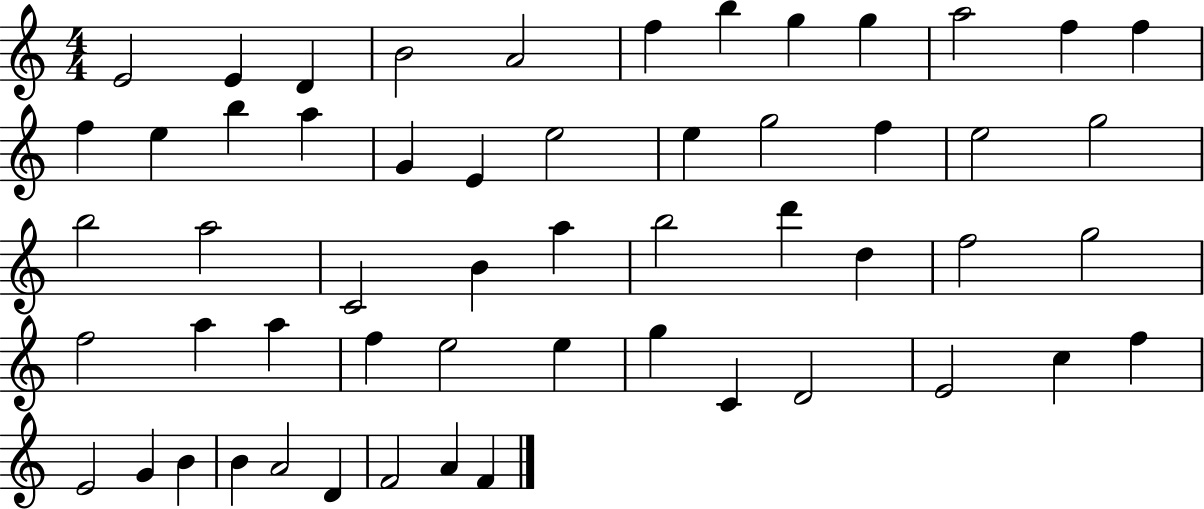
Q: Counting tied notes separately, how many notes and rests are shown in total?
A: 55